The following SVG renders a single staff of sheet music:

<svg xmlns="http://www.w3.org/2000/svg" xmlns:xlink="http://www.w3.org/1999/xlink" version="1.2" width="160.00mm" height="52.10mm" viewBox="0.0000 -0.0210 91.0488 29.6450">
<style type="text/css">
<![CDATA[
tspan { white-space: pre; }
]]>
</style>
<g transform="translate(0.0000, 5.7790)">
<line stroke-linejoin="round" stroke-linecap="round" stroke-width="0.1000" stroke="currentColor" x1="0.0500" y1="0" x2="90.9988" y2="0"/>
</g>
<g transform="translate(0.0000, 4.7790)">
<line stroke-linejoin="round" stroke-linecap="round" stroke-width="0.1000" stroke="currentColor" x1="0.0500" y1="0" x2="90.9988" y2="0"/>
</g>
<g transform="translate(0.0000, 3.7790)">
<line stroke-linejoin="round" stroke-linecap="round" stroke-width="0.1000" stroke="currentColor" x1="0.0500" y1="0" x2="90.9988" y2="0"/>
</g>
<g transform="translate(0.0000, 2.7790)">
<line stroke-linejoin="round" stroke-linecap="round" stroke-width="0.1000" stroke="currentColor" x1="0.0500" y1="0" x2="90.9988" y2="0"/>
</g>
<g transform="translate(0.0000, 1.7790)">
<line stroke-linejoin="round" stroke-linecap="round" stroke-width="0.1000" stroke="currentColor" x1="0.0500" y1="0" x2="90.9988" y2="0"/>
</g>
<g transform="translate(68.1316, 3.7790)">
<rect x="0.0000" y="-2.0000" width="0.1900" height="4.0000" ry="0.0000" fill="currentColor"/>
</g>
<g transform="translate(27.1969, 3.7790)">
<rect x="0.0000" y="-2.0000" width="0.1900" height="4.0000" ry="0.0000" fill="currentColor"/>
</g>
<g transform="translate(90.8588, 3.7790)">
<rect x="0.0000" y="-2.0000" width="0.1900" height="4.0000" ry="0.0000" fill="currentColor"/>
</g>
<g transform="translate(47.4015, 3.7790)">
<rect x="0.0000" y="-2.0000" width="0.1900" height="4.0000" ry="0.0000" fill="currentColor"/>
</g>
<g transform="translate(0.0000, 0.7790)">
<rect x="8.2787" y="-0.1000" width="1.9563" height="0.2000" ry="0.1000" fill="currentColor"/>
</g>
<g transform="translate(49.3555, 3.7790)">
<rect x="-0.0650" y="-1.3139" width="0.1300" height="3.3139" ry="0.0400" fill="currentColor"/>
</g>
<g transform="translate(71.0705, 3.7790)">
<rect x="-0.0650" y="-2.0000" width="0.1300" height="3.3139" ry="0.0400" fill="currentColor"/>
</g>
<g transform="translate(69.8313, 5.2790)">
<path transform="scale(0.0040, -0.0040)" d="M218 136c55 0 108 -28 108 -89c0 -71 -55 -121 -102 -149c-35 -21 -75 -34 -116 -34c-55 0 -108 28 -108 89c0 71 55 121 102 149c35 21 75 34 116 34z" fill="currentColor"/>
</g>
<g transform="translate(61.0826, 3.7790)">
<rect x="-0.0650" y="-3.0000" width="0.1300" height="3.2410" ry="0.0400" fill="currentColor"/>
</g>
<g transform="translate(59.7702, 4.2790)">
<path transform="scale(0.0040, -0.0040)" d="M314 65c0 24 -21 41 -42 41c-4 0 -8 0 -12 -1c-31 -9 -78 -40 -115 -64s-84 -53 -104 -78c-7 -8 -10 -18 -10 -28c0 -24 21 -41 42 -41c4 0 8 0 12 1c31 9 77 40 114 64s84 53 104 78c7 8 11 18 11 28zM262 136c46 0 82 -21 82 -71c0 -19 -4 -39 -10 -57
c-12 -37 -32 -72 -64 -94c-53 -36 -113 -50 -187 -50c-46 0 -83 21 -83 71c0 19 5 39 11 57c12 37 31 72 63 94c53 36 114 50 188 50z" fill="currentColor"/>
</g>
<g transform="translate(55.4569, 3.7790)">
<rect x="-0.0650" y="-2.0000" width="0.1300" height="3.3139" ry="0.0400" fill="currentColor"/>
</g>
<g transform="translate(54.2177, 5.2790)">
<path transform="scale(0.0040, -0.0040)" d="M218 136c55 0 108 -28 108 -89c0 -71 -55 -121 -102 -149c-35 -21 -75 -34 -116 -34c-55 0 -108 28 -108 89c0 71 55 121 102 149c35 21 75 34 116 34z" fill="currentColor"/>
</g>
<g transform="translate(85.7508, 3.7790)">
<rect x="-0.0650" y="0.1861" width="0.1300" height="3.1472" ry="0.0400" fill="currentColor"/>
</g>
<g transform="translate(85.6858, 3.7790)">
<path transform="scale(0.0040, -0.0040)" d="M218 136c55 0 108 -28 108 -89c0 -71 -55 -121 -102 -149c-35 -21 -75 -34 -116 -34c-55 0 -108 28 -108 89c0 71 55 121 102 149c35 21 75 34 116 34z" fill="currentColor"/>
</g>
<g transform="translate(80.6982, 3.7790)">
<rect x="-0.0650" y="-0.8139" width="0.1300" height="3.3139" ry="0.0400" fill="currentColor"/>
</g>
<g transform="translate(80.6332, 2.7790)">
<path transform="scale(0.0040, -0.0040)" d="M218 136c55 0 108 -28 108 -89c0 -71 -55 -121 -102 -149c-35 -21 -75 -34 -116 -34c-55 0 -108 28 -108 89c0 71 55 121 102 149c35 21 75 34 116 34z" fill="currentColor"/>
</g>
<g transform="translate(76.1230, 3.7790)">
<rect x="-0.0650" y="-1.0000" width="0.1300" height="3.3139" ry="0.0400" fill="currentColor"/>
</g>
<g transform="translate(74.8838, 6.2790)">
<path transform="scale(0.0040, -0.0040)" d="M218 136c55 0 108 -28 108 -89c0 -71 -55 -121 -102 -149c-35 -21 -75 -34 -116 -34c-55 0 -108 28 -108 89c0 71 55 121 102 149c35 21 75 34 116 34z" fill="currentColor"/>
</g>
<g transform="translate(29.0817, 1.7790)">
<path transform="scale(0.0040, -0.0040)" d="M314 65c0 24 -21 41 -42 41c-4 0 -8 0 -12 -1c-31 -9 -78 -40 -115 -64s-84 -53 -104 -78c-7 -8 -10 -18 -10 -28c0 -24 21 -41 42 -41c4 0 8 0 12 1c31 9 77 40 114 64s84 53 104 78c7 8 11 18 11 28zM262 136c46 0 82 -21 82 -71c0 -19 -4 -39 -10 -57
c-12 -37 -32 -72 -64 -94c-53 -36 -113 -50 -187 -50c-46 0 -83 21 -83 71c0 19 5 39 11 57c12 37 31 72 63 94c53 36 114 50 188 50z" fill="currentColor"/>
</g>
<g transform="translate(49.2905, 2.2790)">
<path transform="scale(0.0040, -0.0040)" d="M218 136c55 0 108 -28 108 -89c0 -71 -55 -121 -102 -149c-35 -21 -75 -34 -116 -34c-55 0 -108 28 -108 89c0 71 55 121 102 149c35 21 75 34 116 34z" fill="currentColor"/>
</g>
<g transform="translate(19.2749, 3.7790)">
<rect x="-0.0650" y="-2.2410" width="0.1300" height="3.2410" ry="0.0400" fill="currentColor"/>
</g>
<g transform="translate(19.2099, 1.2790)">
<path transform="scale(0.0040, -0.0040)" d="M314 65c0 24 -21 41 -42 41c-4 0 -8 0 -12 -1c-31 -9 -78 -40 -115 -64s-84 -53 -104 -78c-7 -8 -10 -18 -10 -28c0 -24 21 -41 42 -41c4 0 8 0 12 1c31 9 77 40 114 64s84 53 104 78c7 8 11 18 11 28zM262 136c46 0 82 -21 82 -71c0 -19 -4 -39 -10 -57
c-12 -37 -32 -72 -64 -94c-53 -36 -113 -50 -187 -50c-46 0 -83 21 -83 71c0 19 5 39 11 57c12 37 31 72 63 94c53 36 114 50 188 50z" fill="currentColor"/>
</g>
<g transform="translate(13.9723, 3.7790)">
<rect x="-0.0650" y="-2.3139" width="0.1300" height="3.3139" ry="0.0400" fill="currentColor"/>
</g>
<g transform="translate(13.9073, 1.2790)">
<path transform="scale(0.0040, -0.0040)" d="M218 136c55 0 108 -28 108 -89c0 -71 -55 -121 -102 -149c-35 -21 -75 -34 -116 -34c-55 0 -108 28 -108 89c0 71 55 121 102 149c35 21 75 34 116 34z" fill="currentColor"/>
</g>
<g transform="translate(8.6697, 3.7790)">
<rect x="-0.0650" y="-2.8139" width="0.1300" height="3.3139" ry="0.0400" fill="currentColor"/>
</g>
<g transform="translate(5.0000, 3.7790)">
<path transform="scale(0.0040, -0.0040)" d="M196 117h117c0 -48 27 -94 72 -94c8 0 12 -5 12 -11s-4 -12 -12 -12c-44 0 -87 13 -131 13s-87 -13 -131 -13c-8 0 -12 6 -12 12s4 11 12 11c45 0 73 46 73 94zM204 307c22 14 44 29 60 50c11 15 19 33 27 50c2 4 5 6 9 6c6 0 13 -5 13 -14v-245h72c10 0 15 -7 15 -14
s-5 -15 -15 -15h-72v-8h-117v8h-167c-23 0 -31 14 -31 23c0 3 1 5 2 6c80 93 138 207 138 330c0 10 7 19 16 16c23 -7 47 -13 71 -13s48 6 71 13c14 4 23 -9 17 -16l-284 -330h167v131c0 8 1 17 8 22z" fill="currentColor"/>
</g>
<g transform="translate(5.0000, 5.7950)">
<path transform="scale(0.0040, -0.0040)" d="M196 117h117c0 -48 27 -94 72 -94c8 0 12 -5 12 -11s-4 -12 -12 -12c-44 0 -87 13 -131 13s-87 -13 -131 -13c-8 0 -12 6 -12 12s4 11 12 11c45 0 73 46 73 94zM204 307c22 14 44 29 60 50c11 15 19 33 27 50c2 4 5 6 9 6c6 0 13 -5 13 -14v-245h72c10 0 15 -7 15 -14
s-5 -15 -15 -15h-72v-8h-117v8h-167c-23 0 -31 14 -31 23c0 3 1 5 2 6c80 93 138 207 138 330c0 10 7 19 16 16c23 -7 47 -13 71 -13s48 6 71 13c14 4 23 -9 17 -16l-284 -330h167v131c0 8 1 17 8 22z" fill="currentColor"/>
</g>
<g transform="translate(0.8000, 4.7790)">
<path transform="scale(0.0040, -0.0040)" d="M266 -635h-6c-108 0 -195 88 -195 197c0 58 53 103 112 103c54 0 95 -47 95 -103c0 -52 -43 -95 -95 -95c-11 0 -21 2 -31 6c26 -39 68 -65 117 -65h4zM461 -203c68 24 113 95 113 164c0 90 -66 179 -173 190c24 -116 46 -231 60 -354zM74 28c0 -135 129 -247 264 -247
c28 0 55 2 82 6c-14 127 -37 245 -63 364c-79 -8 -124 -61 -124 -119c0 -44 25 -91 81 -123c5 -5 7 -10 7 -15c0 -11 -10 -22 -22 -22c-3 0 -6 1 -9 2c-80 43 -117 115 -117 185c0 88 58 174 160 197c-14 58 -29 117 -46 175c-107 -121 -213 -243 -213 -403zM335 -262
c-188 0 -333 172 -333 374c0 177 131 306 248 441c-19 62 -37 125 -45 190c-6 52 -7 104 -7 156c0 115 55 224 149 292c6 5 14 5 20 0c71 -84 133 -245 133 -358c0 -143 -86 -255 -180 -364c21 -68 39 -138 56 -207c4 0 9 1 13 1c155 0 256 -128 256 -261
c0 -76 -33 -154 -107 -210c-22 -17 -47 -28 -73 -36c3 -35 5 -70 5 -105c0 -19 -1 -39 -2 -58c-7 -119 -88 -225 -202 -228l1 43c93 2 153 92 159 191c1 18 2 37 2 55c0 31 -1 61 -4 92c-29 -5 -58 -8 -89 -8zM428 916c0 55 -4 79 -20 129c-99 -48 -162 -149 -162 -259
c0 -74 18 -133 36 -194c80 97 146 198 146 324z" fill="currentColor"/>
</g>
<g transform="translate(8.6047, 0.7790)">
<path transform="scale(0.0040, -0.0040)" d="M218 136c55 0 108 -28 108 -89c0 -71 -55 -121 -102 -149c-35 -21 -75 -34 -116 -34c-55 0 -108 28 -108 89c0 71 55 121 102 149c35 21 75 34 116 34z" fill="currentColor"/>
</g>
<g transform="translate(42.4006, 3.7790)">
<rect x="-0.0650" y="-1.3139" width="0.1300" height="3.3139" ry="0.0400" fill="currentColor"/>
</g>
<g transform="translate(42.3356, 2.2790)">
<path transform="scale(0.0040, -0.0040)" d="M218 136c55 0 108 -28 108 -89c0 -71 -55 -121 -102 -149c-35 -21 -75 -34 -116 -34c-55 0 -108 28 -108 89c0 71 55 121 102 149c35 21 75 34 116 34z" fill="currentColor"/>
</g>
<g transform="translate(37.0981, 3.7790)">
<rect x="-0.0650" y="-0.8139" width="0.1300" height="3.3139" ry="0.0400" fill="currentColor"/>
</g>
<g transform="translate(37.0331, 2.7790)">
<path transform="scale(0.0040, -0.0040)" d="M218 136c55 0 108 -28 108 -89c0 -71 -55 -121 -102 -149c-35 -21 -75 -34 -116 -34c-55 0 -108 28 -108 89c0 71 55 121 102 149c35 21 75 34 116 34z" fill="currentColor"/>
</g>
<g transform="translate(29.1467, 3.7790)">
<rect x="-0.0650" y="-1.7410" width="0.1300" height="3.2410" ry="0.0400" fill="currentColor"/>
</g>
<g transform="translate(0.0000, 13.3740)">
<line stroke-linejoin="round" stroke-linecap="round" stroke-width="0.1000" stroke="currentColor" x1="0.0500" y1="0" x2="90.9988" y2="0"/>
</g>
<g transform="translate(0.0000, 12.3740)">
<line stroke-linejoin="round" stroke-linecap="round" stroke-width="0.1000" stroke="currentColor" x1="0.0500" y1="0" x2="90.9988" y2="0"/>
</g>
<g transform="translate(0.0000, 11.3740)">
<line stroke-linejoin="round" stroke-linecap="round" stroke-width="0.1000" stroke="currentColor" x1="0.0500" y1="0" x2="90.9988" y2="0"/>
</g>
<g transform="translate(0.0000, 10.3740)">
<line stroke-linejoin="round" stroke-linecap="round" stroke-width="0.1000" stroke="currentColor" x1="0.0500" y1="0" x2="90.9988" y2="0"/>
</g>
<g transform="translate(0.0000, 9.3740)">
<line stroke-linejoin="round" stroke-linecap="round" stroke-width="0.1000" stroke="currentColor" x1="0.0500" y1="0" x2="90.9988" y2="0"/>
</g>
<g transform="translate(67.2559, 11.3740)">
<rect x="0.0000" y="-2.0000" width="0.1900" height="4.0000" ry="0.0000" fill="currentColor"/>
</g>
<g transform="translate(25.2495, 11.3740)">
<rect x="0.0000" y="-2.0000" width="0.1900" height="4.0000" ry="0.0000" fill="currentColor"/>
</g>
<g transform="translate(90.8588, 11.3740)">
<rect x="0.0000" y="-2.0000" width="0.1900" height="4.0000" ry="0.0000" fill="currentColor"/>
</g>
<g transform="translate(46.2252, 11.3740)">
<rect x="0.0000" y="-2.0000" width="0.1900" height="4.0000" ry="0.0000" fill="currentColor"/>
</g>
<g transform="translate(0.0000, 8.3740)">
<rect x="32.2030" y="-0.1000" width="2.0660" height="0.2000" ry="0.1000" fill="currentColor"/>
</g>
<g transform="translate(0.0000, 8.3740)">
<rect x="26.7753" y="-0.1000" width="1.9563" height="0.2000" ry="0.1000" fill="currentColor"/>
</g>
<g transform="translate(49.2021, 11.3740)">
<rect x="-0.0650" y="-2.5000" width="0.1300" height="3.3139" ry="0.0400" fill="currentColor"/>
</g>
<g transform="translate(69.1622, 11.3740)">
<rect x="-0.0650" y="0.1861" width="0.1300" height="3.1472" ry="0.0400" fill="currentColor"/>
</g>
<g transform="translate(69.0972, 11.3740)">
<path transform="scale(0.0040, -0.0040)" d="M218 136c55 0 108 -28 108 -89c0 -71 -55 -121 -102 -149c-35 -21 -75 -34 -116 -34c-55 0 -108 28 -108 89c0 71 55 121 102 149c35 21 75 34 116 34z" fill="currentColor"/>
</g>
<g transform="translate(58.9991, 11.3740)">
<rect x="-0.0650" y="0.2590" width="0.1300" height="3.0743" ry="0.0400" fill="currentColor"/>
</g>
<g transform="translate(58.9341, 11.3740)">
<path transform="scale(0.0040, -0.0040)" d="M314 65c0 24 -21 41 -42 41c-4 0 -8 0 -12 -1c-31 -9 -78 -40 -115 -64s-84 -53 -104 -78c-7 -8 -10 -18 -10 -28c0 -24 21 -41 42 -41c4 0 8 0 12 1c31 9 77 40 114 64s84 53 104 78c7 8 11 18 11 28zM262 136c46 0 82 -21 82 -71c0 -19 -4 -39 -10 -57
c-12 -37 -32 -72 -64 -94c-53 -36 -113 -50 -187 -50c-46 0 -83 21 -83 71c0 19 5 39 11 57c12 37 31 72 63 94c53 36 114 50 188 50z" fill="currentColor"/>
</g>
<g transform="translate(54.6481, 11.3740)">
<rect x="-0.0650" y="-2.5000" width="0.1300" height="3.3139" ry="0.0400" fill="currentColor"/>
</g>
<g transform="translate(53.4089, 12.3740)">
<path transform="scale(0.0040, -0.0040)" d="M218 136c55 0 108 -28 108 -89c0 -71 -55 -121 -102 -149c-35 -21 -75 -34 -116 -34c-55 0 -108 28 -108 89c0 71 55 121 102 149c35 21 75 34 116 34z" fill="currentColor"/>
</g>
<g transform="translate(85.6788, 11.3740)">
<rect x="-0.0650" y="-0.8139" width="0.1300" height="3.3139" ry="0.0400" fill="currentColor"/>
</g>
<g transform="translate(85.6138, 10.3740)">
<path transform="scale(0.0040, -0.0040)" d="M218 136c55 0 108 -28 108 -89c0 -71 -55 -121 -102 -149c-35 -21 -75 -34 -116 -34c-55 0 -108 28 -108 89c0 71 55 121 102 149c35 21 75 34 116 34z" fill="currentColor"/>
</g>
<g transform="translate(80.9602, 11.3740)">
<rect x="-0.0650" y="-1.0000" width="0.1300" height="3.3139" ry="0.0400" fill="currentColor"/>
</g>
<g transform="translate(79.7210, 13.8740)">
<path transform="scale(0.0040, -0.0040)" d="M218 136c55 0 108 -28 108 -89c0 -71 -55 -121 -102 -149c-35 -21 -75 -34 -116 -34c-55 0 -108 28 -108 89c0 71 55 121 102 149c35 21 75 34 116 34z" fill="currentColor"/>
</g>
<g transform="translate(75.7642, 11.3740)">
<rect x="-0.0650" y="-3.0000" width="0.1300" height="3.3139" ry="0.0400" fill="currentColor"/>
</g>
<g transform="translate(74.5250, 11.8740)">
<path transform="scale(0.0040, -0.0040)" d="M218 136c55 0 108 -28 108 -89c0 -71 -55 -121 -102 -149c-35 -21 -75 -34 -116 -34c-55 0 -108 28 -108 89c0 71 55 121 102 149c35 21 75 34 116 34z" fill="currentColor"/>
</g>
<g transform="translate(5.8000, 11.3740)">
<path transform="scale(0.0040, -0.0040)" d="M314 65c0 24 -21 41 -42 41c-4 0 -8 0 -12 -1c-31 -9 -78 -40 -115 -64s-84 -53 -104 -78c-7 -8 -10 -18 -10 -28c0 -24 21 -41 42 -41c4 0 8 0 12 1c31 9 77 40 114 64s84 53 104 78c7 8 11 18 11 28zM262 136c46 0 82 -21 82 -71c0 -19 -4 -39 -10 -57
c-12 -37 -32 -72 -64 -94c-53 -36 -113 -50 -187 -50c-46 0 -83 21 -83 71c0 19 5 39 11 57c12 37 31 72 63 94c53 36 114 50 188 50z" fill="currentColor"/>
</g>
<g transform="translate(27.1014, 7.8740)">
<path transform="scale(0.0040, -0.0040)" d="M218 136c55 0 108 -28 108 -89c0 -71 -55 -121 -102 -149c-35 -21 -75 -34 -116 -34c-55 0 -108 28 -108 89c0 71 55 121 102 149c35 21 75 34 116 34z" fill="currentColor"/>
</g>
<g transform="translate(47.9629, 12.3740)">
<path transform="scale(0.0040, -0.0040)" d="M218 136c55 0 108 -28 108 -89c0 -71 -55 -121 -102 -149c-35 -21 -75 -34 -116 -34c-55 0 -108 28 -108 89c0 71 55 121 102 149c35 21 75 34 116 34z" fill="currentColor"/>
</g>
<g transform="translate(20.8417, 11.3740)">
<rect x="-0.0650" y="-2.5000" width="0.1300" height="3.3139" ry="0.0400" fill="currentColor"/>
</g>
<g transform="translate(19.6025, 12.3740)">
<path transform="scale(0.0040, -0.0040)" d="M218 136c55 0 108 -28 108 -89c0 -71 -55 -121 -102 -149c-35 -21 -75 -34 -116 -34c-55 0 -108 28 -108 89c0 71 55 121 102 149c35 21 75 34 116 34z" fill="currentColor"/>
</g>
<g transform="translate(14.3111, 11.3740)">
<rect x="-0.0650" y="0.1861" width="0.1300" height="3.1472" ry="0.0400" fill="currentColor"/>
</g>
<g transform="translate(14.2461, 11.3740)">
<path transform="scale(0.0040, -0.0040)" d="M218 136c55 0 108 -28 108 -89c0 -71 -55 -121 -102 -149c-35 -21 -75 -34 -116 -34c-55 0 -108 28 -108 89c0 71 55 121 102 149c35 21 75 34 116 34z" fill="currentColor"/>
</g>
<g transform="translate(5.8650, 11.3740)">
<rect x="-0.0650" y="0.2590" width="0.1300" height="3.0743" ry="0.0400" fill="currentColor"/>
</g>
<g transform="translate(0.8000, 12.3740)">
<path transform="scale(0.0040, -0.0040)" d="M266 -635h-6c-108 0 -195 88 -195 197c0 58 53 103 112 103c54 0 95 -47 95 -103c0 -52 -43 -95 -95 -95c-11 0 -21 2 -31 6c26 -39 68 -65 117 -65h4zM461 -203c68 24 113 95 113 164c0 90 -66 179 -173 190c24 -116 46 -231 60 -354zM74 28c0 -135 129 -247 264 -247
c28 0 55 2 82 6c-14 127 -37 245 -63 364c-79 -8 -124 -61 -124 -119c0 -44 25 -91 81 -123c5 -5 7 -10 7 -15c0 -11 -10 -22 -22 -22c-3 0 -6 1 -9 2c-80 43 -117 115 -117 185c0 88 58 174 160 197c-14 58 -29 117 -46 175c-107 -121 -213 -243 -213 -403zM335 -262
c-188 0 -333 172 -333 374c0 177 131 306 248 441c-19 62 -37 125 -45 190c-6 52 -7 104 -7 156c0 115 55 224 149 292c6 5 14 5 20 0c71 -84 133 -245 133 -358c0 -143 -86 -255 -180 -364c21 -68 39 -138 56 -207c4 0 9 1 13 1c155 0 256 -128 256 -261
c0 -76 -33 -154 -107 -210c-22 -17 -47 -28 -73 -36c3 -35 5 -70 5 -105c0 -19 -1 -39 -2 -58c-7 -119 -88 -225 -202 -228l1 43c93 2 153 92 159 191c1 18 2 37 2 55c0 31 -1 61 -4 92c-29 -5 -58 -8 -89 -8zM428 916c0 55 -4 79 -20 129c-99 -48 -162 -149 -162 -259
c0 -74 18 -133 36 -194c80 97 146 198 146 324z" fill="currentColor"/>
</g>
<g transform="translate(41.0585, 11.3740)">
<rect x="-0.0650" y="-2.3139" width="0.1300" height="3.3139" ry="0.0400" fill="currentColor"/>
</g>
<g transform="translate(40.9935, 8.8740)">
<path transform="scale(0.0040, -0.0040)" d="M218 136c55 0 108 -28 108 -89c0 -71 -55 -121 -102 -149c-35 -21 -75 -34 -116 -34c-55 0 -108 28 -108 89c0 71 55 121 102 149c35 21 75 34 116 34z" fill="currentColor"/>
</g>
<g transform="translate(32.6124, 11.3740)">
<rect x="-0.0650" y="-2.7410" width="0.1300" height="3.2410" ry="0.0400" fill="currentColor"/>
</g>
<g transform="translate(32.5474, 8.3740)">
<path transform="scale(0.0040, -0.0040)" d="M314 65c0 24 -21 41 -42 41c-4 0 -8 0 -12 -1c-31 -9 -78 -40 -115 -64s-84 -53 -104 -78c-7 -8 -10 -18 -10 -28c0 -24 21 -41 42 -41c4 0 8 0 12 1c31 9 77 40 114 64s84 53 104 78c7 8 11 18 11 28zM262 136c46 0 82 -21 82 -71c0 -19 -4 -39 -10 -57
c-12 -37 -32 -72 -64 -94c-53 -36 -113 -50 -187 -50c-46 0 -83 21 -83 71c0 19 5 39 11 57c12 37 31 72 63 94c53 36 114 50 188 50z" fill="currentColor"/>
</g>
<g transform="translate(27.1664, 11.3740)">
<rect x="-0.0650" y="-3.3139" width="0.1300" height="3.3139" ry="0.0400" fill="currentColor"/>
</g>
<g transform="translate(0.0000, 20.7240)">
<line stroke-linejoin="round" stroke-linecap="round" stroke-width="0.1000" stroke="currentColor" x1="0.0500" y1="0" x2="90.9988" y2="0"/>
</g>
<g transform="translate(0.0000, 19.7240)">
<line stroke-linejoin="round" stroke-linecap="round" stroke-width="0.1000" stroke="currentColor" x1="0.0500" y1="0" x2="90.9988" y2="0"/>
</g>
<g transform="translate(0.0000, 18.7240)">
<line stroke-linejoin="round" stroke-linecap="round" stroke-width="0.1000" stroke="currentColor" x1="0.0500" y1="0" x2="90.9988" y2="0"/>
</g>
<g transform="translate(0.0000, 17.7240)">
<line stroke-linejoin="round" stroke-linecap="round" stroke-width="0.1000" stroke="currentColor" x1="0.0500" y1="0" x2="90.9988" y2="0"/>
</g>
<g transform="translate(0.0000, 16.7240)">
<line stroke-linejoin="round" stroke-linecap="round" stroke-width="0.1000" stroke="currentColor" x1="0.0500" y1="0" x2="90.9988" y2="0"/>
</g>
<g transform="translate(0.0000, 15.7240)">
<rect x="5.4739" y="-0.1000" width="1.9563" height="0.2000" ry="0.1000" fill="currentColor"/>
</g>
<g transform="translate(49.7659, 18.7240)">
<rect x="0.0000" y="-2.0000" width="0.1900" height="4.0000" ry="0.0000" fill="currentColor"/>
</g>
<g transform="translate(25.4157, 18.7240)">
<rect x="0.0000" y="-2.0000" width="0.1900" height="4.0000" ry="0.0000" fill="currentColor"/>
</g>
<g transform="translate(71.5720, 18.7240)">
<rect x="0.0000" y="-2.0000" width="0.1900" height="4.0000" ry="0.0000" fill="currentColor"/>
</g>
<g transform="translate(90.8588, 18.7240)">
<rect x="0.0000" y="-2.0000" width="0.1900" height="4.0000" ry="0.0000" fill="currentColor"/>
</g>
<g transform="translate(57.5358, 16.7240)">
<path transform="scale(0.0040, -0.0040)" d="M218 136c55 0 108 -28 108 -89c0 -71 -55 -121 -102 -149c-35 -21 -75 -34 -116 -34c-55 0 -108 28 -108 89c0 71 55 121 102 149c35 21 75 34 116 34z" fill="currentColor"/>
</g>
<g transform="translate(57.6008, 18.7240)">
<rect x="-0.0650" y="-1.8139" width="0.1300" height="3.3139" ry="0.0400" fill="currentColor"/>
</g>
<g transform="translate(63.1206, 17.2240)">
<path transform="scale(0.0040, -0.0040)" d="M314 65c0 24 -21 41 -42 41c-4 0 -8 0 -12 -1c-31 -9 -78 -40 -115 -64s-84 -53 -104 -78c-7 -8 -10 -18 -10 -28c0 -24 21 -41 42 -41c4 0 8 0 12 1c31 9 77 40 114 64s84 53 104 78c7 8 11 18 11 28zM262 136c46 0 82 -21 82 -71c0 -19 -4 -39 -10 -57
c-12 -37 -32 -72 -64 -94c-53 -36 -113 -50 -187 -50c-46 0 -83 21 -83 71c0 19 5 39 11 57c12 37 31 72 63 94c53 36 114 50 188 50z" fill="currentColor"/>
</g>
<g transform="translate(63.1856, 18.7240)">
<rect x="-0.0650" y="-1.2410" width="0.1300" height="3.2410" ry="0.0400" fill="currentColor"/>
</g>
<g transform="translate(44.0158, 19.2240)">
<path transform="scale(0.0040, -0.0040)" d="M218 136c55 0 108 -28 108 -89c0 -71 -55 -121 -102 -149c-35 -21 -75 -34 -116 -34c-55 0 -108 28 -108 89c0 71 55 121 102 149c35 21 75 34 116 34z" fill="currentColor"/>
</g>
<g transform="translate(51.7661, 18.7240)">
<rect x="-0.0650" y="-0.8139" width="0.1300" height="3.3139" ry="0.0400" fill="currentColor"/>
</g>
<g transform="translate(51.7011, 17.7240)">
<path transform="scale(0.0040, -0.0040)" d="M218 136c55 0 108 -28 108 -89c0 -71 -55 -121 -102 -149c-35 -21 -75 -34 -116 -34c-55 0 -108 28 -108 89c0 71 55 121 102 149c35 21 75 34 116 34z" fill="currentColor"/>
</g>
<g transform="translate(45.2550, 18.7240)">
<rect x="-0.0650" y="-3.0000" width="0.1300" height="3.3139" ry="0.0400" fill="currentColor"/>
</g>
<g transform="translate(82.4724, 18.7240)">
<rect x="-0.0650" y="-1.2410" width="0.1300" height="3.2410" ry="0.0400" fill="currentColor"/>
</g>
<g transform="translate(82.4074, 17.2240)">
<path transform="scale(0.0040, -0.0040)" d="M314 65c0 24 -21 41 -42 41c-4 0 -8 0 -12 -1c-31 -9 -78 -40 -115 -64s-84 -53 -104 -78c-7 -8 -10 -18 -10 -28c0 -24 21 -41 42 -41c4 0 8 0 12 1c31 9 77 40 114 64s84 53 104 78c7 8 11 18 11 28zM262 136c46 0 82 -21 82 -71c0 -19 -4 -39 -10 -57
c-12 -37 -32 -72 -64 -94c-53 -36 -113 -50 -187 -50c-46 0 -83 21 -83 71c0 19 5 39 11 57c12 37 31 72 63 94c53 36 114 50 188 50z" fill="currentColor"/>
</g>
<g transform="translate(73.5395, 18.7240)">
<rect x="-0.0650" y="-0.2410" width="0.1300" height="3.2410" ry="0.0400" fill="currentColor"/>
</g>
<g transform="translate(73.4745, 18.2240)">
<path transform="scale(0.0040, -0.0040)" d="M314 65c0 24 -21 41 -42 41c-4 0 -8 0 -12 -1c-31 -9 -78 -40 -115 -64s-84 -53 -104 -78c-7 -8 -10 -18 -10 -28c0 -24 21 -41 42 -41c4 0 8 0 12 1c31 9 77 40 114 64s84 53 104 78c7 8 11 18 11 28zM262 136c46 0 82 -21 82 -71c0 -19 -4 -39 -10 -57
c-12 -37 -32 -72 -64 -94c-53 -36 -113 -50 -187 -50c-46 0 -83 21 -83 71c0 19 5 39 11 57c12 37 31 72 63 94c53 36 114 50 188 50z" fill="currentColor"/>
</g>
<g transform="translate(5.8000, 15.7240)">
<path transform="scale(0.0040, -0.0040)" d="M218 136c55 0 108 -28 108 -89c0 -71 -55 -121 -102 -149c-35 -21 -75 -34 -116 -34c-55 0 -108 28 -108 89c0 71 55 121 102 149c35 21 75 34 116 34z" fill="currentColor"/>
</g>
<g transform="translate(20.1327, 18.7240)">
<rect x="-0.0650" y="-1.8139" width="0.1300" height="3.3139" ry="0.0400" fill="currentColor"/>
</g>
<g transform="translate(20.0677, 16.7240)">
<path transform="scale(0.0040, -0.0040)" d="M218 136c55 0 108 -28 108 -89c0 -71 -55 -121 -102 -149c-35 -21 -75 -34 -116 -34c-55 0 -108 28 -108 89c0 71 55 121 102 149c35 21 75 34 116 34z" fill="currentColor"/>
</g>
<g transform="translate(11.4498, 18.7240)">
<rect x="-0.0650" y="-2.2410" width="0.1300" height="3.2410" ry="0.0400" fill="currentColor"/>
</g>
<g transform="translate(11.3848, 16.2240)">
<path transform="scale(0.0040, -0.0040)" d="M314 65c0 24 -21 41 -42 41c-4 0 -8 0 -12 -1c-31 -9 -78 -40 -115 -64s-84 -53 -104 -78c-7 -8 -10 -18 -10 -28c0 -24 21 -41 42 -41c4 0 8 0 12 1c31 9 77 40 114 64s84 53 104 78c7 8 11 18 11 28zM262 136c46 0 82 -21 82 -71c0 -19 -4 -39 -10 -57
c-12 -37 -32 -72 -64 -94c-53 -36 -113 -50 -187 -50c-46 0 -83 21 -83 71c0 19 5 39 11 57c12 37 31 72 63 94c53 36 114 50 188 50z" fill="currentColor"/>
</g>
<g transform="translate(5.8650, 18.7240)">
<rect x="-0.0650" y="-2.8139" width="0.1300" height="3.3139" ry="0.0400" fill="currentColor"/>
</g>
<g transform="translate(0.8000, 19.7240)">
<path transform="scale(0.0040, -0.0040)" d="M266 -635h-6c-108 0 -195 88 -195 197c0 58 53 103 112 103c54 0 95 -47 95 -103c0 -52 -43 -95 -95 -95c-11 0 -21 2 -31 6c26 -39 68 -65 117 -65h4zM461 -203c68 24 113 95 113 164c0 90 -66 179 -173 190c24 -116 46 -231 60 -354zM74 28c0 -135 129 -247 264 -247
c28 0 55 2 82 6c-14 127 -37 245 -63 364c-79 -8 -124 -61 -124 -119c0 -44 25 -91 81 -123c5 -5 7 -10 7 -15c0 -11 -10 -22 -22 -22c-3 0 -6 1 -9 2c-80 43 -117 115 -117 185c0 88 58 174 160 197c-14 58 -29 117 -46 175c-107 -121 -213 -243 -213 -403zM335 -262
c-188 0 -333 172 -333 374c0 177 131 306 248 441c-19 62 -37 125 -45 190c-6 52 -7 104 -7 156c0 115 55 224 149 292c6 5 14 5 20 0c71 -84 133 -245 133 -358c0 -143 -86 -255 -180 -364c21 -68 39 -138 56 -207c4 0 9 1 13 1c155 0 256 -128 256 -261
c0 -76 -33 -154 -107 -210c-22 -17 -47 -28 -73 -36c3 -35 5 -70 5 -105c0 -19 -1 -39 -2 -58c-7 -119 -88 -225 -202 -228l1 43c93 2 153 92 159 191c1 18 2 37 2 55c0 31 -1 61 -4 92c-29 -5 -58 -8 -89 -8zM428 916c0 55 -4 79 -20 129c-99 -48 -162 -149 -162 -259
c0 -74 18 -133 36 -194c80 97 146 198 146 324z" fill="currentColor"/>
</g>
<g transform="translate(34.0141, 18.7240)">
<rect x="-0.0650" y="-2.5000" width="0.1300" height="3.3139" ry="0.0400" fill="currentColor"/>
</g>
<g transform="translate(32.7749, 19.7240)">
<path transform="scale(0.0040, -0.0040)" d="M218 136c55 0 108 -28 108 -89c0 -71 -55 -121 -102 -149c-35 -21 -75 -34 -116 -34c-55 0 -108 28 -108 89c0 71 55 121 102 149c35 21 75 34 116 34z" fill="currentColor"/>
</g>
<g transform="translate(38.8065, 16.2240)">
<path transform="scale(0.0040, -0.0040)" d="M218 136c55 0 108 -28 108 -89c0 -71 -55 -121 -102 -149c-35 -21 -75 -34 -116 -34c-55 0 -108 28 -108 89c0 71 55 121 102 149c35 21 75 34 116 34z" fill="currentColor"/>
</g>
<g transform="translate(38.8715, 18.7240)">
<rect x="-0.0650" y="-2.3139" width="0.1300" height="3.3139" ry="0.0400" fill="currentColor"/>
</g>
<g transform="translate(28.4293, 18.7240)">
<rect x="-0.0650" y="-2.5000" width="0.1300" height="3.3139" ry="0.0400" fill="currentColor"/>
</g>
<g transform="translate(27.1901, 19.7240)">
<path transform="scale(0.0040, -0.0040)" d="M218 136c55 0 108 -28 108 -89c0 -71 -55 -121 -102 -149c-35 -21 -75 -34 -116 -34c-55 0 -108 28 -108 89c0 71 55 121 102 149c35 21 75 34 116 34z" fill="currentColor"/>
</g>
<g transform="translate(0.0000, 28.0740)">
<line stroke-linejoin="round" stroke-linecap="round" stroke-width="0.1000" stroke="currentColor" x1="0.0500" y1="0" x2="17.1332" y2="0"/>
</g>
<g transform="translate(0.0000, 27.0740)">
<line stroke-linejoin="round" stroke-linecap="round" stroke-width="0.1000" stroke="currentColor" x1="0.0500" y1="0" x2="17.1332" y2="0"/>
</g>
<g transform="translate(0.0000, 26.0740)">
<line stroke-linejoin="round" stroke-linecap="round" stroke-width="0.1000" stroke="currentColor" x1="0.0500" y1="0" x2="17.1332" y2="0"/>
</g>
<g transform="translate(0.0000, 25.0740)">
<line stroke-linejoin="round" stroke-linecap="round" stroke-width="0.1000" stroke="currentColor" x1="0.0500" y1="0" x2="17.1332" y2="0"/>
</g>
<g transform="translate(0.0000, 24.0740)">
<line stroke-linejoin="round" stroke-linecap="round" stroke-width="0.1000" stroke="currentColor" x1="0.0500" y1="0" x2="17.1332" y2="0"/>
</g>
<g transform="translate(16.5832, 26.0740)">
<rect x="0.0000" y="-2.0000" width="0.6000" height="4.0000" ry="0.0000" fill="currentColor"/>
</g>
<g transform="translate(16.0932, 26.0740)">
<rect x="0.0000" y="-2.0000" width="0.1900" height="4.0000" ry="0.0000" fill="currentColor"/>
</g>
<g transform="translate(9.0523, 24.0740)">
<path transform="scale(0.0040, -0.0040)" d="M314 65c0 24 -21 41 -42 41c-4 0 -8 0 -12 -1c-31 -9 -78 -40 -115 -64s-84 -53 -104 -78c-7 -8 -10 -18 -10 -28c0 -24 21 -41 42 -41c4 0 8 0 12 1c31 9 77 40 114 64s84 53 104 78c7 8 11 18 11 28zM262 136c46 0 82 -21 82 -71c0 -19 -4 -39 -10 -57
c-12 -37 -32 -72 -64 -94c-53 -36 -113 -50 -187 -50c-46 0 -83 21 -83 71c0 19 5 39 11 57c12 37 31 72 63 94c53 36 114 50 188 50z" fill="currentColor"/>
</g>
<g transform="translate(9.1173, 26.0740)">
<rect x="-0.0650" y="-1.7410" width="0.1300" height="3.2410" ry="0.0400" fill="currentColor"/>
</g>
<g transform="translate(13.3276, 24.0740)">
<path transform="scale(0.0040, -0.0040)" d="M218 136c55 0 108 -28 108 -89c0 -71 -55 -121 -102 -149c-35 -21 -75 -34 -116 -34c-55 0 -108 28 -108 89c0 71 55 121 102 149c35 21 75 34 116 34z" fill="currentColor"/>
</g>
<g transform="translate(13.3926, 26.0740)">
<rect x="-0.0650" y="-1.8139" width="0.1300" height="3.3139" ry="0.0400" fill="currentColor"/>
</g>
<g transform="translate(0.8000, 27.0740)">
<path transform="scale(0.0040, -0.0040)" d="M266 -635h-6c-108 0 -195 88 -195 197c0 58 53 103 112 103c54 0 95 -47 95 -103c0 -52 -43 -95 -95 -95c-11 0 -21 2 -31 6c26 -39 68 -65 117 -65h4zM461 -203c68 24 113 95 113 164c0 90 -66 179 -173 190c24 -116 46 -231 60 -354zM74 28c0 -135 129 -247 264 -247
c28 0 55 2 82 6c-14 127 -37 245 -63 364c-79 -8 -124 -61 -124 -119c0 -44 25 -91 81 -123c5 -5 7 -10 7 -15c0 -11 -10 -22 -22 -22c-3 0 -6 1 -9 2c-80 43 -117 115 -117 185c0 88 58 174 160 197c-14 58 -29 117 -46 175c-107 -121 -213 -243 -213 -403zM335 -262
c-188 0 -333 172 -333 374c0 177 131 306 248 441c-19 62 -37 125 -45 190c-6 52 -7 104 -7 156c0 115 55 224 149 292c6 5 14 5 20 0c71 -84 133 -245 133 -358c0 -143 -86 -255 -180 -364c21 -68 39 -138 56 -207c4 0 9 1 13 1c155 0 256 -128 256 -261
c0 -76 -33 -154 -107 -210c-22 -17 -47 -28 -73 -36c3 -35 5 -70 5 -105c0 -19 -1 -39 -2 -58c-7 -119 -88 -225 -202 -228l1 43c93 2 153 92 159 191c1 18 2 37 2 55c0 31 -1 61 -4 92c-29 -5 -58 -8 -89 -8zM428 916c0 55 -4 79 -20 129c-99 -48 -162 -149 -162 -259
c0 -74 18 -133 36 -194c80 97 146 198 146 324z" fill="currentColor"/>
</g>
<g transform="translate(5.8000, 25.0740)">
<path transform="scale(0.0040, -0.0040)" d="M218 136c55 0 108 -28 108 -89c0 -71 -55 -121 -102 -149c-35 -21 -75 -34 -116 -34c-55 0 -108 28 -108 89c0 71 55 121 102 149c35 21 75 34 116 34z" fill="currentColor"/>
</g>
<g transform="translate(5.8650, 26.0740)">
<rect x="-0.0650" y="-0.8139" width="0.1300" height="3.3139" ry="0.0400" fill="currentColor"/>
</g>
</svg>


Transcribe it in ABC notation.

X:1
T:
M:4/4
L:1/8
K:C
a2 g2 g4 | f4 d2 e2 | e2 F2 A4 | F2 D2 d2 B2 |
B4 B2 G2 | b2 a4 g2 | G2 G2 B4 | B2 A2 D2 d2 |
a2 g4 f2 | G2 G2 g2 A2 | d2 f2 e4 | c4 e4 |
d2 f4 f2 |]